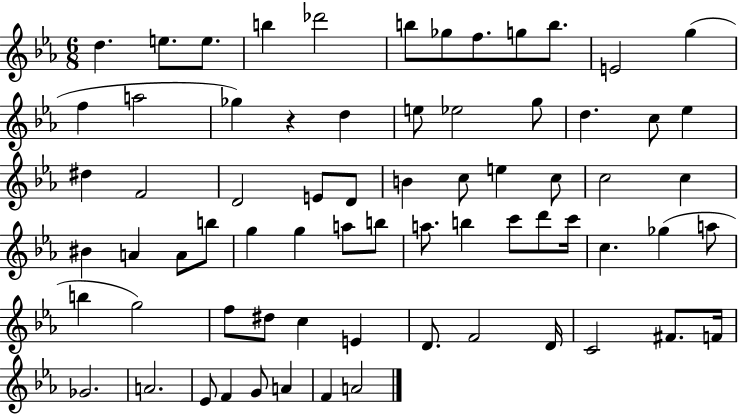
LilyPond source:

{
  \clef treble
  \numericTimeSignature
  \time 6/8
  \key ees \major
  d''4. e''8. e''8. | b''4 des'''2 | b''8 ges''8 f''8. g''8 b''8. | e'2 g''4( | \break f''4 a''2 | ges''4) r4 d''4 | e''8 ees''2 g''8 | d''4. c''8 ees''4 | \break dis''4 f'2 | d'2 e'8 d'8 | b'4 c''8 e''4 c''8 | c''2 c''4 | \break bis'4 a'4 a'8 b''8 | g''4 g''4 a''8 b''8 | a''8. b''4 c'''8 d'''8 c'''16 | c''4. ges''4( a''8 | \break b''4 g''2) | f''8 dis''8 c''4 e'4 | d'8. f'2 d'16 | c'2 fis'8. f'16 | \break ges'2. | a'2. | ees'8 f'4 g'8 a'4 | f'4 a'2 | \break \bar "|."
}